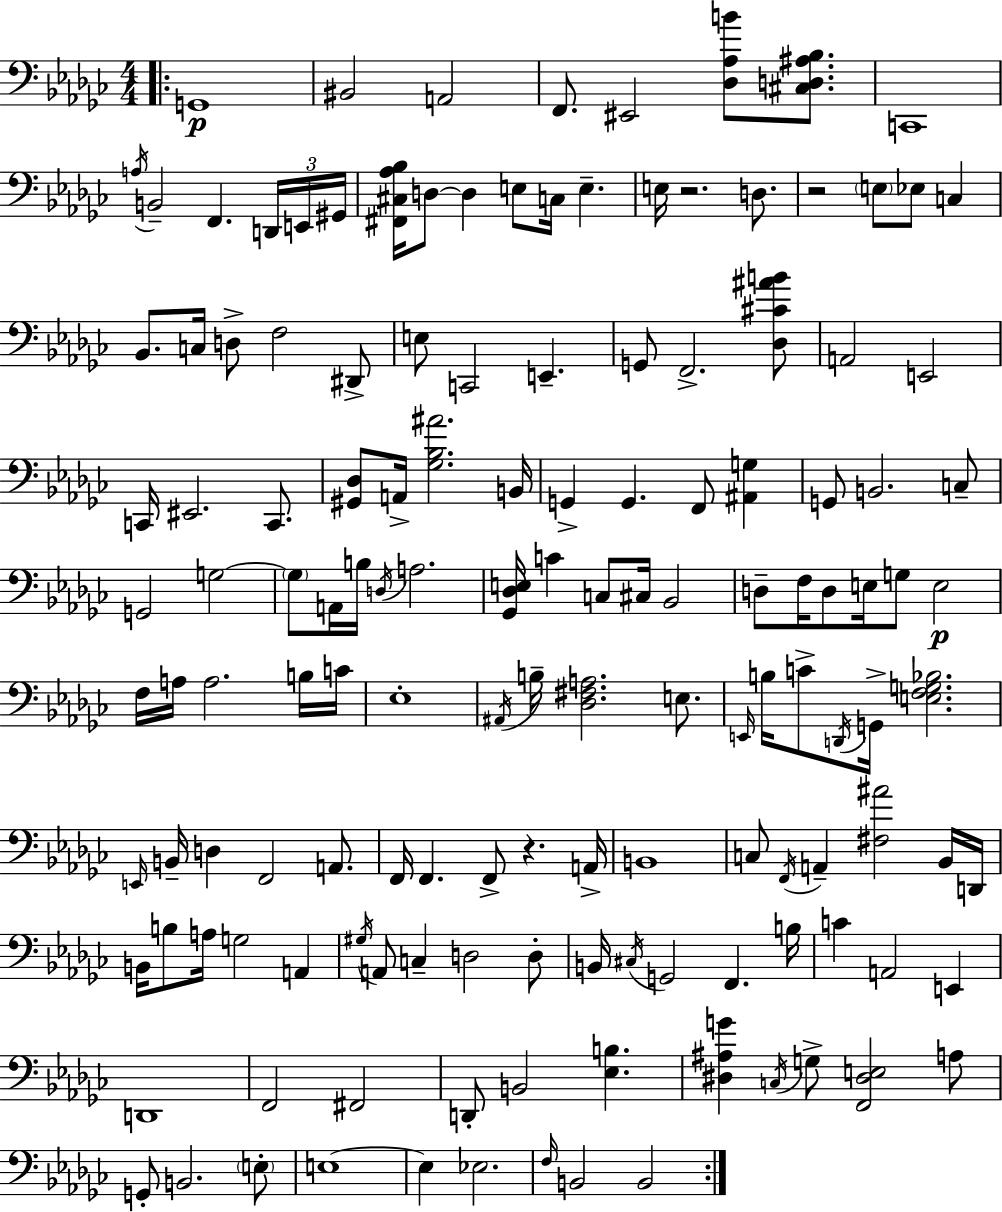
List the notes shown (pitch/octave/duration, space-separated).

G2/w B#2/h A2/h F2/e. E#2/h [Db3,Ab3,B4]/e [C#3,D3,A#3,Bb3]/e. C2/w {A3/s} B2/h F2/q. 3(D2/s E2/s G#2/s) [F#2,C#3,Ab3,Bb3]/s D3/e D3/q E3/e C3/s E3/q. E3/s R/h. D3/e. R/h E3/e Eb3/e C3/q Bb2/e. C3/s D3/e F3/h D#2/e E3/e C2/h E2/q. G2/e F2/h. [Db3,C#4,A#4,B4]/e A2/h E2/h C2/s E#2/h. C2/e. [G#2,Db3]/e A2/s [Gb3,Bb3,A#4]/h. B2/s G2/q G2/q. F2/e [A#2,G3]/q G2/e B2/h. C3/e G2/h G3/h G3/e A2/s B3/s {D3/s} A3/h. [Gb2,Db3,E3]/s C4/q C3/e C#3/s Bb2/h D3/e F3/s D3/e E3/s G3/e E3/h F3/s A3/s A3/h. B3/s C4/s Eb3/w {A#2/s} B3/s [Db3,F#3,A3]/h. E3/e. {E2/s} B3/s C4/e {D2/s} G2/s [E3,F3,G3,Bb3]/h. {E2/s} B2/s D3/q F2/h A2/e. F2/s F2/q. F2/e R/q. A2/s B2/w C3/e {F2/s} A2/q [F#3,A#4]/h Bb2/s D2/s B2/s B3/e A3/s G3/h A2/q {G#3/s} A2/e C3/q D3/h D3/e B2/s {C#3/s} G2/h F2/q. B3/s C4/q A2/h E2/q D2/w F2/h F#2/h D2/e B2/h [Eb3,B3]/q. [D#3,A#3,G4]/q {C3/s} G3/e [F2,D#3,E3]/h A3/e G2/e B2/h. E3/e E3/w E3/q Eb3/h. {F3/s} B2/h B2/h